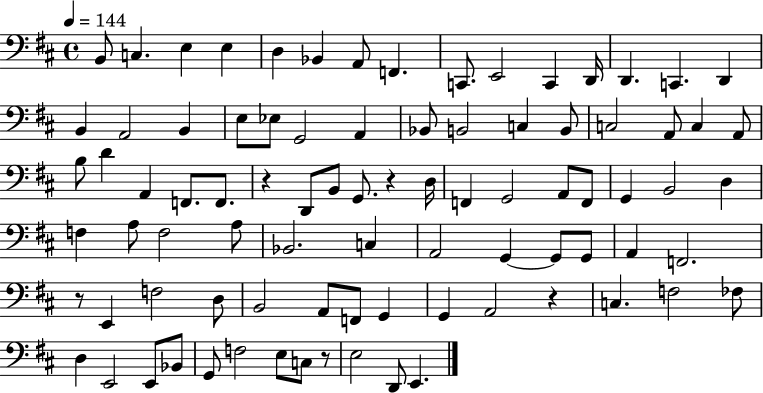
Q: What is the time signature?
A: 4/4